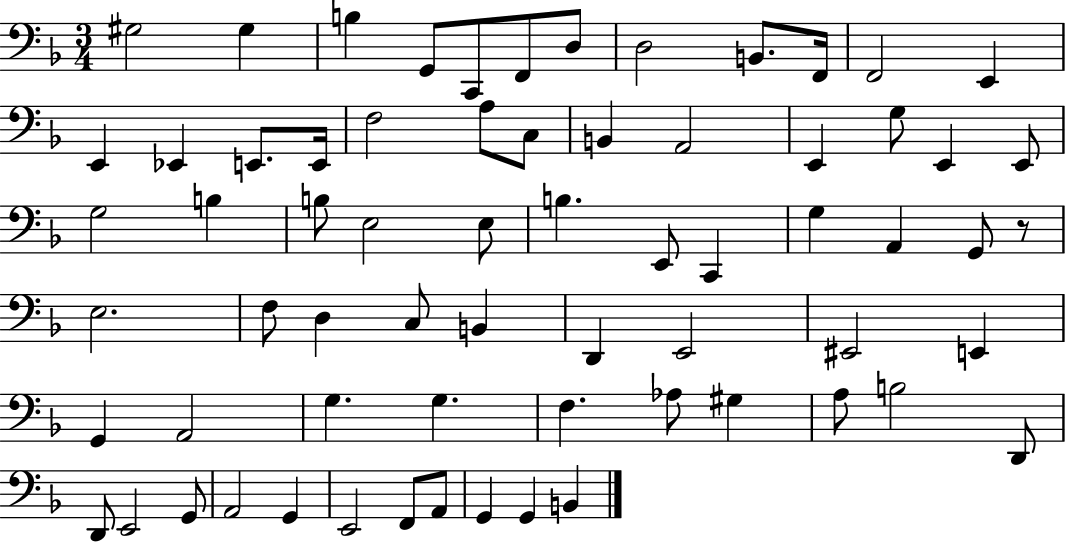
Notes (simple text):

G#3/h G#3/q B3/q G2/e C2/e F2/e D3/e D3/h B2/e. F2/s F2/h E2/q E2/q Eb2/q E2/e. E2/s F3/h A3/e C3/e B2/q A2/h E2/q G3/e E2/q E2/e G3/h B3/q B3/e E3/h E3/e B3/q. E2/e C2/q G3/q A2/q G2/e R/e E3/h. F3/e D3/q C3/e B2/q D2/q E2/h E#2/h E2/q G2/q A2/h G3/q. G3/q. F3/q. Ab3/e G#3/q A3/e B3/h D2/e D2/e E2/h G2/e A2/h G2/q E2/h F2/e A2/e G2/q G2/q B2/q